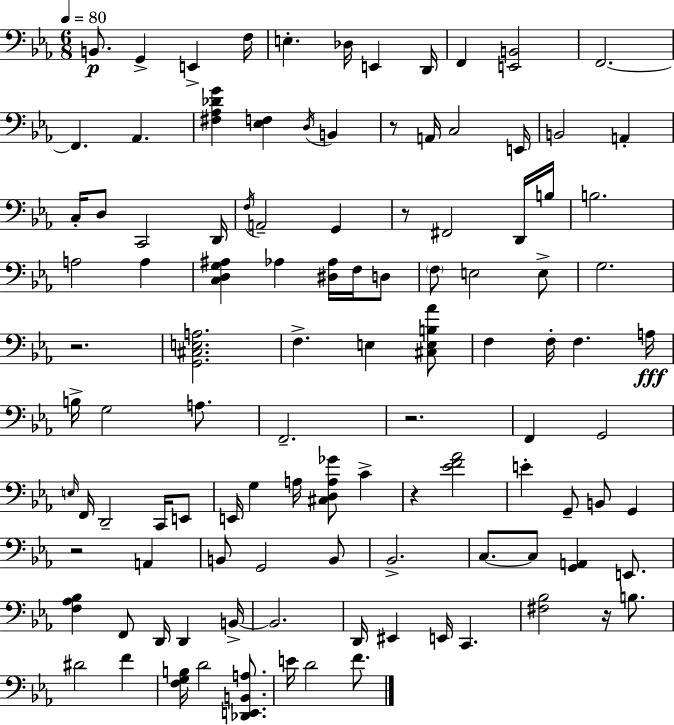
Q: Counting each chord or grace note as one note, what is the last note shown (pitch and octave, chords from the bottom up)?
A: F4